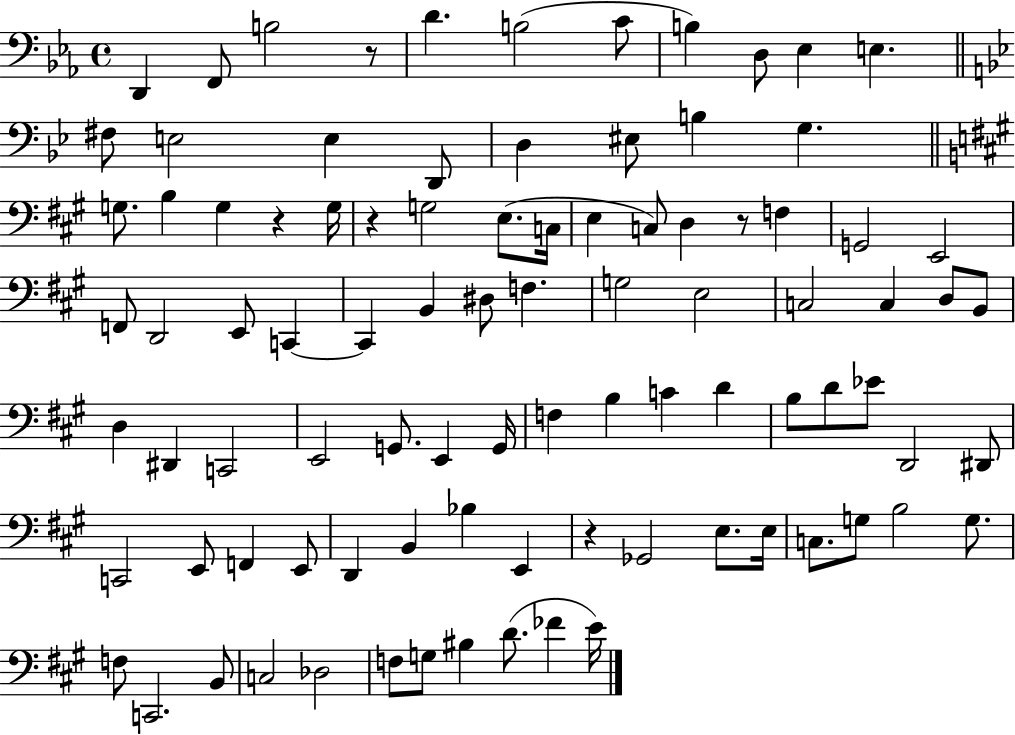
D2/q F2/e B3/h R/e D4/q. B3/h C4/e B3/q D3/e Eb3/q E3/q. F#3/e E3/h E3/q D2/e D3/q E#3/e B3/q G3/q. G3/e. B3/q G3/q R/q G3/s R/q G3/h E3/e. C3/s E3/q C3/e D3/q R/e F3/q G2/h E2/h F2/e D2/h E2/e C2/q C2/q B2/q D#3/e F3/q. G3/h E3/h C3/h C3/q D3/e B2/e D3/q D#2/q C2/h E2/h G2/e. E2/q G2/s F3/q B3/q C4/q D4/q B3/e D4/e Eb4/e D2/h D#2/e C2/h E2/e F2/q E2/e D2/q B2/q Bb3/q E2/q R/q Gb2/h E3/e. E3/s C3/e. G3/e B3/h G3/e. F3/e C2/h. B2/e C3/h Db3/h F3/e G3/e B#3/q D4/e. Fb4/q E4/s